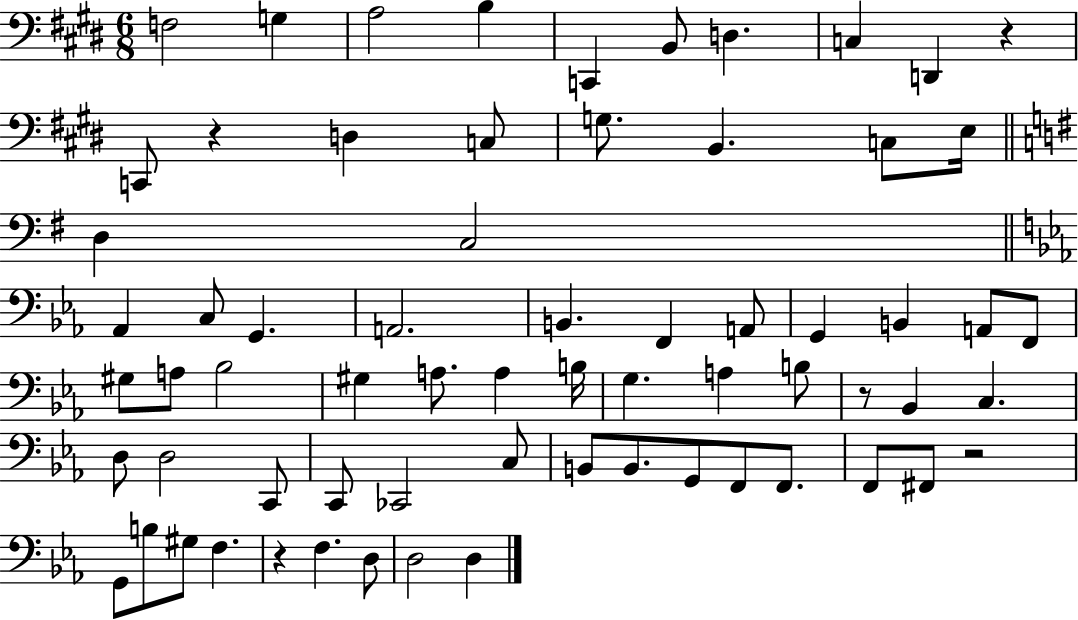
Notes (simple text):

F3/h G3/q A3/h B3/q C2/q B2/e D3/q. C3/q D2/q R/q C2/e R/q D3/q C3/e G3/e. B2/q. C3/e E3/s D3/q C3/h Ab2/q C3/e G2/q. A2/h. B2/q. F2/q A2/e G2/q B2/q A2/e F2/e G#3/e A3/e Bb3/h G#3/q A3/e. A3/q B3/s G3/q. A3/q B3/e R/e Bb2/q C3/q. D3/e D3/h C2/e C2/e Cb2/h C3/e B2/e B2/e. G2/e F2/e F2/e. F2/e F#2/e R/h G2/e B3/e G#3/e F3/q. R/q F3/q. D3/e D3/h D3/q